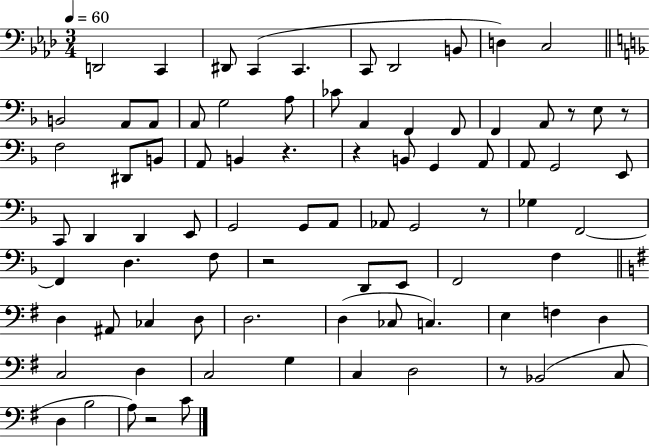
{
  \clef bass
  \numericTimeSignature
  \time 3/4
  \key aes \major
  \tempo 4 = 60
  d,2 c,4 | dis,8 c,4( c,4. | c,8 des,2 b,8 | d4) c2 | \break \bar "||" \break \key f \major b,2 a,8 a,8 | a,8 g2 a8 | ces'8 a,4 f,4 f,8 | f,4 a,8 r8 e8 r8 | \break f2 dis,8 b,8 | a,8 b,4 r4. | r4 b,8 g,4 a,8 | a,8 g,2 e,8 | \break c,8 d,4 d,4 e,8 | g,2 g,8 a,8 | aes,8 g,2 r8 | ges4 f,2~ | \break f,4 d4. f8 | r2 d,8 e,8 | f,2 f4 | \bar "||" \break \key g \major d4 ais,8 ces4 d8 | d2. | d4( ces8 c4.) | e4 f4 d4 | \break c2 d4 | c2 g4 | c4 d2 | r8 bes,2( c8 | \break d4 b2 | a8) r2 c'8 | \bar "|."
}